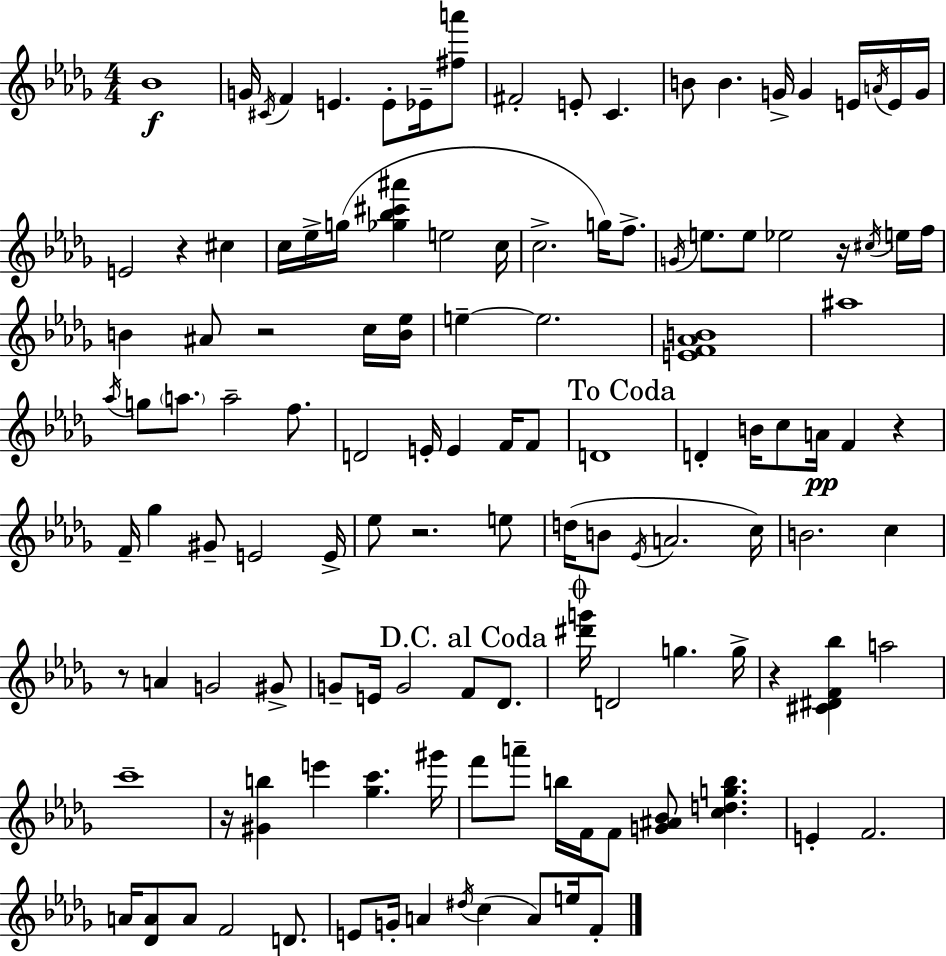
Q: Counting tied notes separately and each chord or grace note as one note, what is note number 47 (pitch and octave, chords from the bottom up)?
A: G5